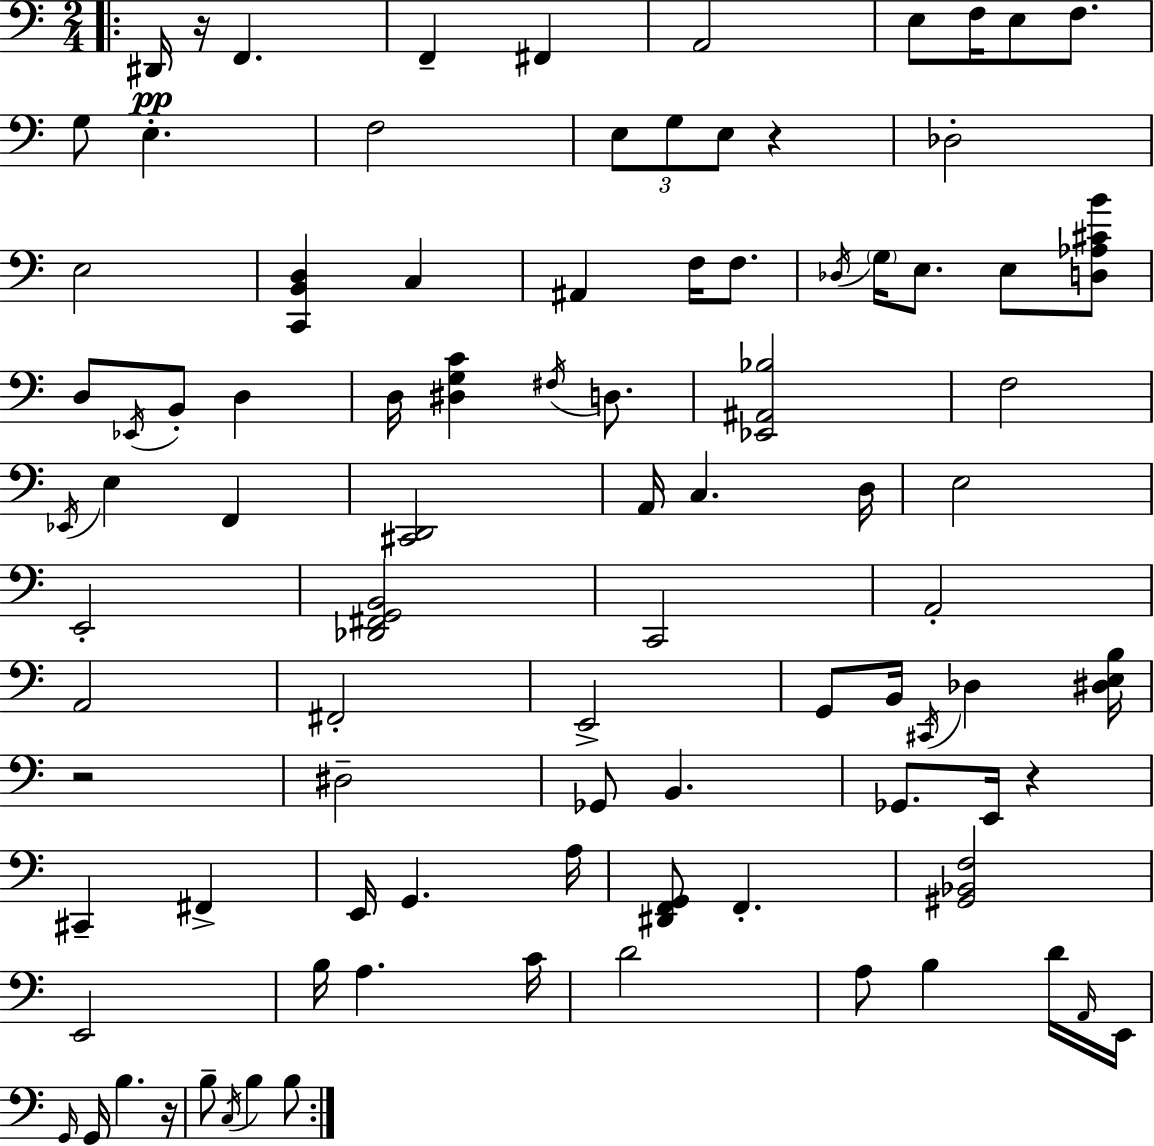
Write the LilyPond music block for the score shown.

{
  \clef bass
  \numericTimeSignature
  \time 2/4
  \key a \minor
  \repeat volta 2 { \bar ".|:" dis,16\pp r16 f,4. | f,4-- fis,4 | a,2 | e8 f16 e8 f8. | \break g8 e4.-. | f2 | \tuplet 3/2 { e8 g8 e8 } r4 | des2-. | \break e2 | <c, b, d>4 c4 | ais,4 f16 f8. | \acciaccatura { des16 } \parenthesize g16 e8. e8 <d aes cis' b'>8 | \break d8 \acciaccatura { ees,16 } b,8-. d4 | d16 <dis g c'>4 \acciaccatura { fis16 } d8. | <ees, ais, bes>2 | f2 | \break \acciaccatura { ees,16 } e4 f,4 | <cis, d,>2 | a,16 c4. d16 | e2 | \break e,2-. | <des, fis, g, b,>2 | c,2 | a,2-. | \break a,2 | fis,2-. | e,2-> | g,8 b,16 \acciaccatura { cis,16 } des4 <dis e b>16 | \break r2 | dis2-- | ges,8 b,4. | ges,8. e,16 r4 | \break cis,4-- fis,4-> | e,16 g,4. a16 | <dis, f, g,>8 f,4.-. | <gis, bes, f>2 | \break e,2 | b16 a4. c'16 | d'2 | a8 b4 d'16 \grace { a,16 } e,16 | \break \grace { g,16 } g,16 b4. r16 | b8-- \acciaccatura { c16 } b4 b8 | }
}